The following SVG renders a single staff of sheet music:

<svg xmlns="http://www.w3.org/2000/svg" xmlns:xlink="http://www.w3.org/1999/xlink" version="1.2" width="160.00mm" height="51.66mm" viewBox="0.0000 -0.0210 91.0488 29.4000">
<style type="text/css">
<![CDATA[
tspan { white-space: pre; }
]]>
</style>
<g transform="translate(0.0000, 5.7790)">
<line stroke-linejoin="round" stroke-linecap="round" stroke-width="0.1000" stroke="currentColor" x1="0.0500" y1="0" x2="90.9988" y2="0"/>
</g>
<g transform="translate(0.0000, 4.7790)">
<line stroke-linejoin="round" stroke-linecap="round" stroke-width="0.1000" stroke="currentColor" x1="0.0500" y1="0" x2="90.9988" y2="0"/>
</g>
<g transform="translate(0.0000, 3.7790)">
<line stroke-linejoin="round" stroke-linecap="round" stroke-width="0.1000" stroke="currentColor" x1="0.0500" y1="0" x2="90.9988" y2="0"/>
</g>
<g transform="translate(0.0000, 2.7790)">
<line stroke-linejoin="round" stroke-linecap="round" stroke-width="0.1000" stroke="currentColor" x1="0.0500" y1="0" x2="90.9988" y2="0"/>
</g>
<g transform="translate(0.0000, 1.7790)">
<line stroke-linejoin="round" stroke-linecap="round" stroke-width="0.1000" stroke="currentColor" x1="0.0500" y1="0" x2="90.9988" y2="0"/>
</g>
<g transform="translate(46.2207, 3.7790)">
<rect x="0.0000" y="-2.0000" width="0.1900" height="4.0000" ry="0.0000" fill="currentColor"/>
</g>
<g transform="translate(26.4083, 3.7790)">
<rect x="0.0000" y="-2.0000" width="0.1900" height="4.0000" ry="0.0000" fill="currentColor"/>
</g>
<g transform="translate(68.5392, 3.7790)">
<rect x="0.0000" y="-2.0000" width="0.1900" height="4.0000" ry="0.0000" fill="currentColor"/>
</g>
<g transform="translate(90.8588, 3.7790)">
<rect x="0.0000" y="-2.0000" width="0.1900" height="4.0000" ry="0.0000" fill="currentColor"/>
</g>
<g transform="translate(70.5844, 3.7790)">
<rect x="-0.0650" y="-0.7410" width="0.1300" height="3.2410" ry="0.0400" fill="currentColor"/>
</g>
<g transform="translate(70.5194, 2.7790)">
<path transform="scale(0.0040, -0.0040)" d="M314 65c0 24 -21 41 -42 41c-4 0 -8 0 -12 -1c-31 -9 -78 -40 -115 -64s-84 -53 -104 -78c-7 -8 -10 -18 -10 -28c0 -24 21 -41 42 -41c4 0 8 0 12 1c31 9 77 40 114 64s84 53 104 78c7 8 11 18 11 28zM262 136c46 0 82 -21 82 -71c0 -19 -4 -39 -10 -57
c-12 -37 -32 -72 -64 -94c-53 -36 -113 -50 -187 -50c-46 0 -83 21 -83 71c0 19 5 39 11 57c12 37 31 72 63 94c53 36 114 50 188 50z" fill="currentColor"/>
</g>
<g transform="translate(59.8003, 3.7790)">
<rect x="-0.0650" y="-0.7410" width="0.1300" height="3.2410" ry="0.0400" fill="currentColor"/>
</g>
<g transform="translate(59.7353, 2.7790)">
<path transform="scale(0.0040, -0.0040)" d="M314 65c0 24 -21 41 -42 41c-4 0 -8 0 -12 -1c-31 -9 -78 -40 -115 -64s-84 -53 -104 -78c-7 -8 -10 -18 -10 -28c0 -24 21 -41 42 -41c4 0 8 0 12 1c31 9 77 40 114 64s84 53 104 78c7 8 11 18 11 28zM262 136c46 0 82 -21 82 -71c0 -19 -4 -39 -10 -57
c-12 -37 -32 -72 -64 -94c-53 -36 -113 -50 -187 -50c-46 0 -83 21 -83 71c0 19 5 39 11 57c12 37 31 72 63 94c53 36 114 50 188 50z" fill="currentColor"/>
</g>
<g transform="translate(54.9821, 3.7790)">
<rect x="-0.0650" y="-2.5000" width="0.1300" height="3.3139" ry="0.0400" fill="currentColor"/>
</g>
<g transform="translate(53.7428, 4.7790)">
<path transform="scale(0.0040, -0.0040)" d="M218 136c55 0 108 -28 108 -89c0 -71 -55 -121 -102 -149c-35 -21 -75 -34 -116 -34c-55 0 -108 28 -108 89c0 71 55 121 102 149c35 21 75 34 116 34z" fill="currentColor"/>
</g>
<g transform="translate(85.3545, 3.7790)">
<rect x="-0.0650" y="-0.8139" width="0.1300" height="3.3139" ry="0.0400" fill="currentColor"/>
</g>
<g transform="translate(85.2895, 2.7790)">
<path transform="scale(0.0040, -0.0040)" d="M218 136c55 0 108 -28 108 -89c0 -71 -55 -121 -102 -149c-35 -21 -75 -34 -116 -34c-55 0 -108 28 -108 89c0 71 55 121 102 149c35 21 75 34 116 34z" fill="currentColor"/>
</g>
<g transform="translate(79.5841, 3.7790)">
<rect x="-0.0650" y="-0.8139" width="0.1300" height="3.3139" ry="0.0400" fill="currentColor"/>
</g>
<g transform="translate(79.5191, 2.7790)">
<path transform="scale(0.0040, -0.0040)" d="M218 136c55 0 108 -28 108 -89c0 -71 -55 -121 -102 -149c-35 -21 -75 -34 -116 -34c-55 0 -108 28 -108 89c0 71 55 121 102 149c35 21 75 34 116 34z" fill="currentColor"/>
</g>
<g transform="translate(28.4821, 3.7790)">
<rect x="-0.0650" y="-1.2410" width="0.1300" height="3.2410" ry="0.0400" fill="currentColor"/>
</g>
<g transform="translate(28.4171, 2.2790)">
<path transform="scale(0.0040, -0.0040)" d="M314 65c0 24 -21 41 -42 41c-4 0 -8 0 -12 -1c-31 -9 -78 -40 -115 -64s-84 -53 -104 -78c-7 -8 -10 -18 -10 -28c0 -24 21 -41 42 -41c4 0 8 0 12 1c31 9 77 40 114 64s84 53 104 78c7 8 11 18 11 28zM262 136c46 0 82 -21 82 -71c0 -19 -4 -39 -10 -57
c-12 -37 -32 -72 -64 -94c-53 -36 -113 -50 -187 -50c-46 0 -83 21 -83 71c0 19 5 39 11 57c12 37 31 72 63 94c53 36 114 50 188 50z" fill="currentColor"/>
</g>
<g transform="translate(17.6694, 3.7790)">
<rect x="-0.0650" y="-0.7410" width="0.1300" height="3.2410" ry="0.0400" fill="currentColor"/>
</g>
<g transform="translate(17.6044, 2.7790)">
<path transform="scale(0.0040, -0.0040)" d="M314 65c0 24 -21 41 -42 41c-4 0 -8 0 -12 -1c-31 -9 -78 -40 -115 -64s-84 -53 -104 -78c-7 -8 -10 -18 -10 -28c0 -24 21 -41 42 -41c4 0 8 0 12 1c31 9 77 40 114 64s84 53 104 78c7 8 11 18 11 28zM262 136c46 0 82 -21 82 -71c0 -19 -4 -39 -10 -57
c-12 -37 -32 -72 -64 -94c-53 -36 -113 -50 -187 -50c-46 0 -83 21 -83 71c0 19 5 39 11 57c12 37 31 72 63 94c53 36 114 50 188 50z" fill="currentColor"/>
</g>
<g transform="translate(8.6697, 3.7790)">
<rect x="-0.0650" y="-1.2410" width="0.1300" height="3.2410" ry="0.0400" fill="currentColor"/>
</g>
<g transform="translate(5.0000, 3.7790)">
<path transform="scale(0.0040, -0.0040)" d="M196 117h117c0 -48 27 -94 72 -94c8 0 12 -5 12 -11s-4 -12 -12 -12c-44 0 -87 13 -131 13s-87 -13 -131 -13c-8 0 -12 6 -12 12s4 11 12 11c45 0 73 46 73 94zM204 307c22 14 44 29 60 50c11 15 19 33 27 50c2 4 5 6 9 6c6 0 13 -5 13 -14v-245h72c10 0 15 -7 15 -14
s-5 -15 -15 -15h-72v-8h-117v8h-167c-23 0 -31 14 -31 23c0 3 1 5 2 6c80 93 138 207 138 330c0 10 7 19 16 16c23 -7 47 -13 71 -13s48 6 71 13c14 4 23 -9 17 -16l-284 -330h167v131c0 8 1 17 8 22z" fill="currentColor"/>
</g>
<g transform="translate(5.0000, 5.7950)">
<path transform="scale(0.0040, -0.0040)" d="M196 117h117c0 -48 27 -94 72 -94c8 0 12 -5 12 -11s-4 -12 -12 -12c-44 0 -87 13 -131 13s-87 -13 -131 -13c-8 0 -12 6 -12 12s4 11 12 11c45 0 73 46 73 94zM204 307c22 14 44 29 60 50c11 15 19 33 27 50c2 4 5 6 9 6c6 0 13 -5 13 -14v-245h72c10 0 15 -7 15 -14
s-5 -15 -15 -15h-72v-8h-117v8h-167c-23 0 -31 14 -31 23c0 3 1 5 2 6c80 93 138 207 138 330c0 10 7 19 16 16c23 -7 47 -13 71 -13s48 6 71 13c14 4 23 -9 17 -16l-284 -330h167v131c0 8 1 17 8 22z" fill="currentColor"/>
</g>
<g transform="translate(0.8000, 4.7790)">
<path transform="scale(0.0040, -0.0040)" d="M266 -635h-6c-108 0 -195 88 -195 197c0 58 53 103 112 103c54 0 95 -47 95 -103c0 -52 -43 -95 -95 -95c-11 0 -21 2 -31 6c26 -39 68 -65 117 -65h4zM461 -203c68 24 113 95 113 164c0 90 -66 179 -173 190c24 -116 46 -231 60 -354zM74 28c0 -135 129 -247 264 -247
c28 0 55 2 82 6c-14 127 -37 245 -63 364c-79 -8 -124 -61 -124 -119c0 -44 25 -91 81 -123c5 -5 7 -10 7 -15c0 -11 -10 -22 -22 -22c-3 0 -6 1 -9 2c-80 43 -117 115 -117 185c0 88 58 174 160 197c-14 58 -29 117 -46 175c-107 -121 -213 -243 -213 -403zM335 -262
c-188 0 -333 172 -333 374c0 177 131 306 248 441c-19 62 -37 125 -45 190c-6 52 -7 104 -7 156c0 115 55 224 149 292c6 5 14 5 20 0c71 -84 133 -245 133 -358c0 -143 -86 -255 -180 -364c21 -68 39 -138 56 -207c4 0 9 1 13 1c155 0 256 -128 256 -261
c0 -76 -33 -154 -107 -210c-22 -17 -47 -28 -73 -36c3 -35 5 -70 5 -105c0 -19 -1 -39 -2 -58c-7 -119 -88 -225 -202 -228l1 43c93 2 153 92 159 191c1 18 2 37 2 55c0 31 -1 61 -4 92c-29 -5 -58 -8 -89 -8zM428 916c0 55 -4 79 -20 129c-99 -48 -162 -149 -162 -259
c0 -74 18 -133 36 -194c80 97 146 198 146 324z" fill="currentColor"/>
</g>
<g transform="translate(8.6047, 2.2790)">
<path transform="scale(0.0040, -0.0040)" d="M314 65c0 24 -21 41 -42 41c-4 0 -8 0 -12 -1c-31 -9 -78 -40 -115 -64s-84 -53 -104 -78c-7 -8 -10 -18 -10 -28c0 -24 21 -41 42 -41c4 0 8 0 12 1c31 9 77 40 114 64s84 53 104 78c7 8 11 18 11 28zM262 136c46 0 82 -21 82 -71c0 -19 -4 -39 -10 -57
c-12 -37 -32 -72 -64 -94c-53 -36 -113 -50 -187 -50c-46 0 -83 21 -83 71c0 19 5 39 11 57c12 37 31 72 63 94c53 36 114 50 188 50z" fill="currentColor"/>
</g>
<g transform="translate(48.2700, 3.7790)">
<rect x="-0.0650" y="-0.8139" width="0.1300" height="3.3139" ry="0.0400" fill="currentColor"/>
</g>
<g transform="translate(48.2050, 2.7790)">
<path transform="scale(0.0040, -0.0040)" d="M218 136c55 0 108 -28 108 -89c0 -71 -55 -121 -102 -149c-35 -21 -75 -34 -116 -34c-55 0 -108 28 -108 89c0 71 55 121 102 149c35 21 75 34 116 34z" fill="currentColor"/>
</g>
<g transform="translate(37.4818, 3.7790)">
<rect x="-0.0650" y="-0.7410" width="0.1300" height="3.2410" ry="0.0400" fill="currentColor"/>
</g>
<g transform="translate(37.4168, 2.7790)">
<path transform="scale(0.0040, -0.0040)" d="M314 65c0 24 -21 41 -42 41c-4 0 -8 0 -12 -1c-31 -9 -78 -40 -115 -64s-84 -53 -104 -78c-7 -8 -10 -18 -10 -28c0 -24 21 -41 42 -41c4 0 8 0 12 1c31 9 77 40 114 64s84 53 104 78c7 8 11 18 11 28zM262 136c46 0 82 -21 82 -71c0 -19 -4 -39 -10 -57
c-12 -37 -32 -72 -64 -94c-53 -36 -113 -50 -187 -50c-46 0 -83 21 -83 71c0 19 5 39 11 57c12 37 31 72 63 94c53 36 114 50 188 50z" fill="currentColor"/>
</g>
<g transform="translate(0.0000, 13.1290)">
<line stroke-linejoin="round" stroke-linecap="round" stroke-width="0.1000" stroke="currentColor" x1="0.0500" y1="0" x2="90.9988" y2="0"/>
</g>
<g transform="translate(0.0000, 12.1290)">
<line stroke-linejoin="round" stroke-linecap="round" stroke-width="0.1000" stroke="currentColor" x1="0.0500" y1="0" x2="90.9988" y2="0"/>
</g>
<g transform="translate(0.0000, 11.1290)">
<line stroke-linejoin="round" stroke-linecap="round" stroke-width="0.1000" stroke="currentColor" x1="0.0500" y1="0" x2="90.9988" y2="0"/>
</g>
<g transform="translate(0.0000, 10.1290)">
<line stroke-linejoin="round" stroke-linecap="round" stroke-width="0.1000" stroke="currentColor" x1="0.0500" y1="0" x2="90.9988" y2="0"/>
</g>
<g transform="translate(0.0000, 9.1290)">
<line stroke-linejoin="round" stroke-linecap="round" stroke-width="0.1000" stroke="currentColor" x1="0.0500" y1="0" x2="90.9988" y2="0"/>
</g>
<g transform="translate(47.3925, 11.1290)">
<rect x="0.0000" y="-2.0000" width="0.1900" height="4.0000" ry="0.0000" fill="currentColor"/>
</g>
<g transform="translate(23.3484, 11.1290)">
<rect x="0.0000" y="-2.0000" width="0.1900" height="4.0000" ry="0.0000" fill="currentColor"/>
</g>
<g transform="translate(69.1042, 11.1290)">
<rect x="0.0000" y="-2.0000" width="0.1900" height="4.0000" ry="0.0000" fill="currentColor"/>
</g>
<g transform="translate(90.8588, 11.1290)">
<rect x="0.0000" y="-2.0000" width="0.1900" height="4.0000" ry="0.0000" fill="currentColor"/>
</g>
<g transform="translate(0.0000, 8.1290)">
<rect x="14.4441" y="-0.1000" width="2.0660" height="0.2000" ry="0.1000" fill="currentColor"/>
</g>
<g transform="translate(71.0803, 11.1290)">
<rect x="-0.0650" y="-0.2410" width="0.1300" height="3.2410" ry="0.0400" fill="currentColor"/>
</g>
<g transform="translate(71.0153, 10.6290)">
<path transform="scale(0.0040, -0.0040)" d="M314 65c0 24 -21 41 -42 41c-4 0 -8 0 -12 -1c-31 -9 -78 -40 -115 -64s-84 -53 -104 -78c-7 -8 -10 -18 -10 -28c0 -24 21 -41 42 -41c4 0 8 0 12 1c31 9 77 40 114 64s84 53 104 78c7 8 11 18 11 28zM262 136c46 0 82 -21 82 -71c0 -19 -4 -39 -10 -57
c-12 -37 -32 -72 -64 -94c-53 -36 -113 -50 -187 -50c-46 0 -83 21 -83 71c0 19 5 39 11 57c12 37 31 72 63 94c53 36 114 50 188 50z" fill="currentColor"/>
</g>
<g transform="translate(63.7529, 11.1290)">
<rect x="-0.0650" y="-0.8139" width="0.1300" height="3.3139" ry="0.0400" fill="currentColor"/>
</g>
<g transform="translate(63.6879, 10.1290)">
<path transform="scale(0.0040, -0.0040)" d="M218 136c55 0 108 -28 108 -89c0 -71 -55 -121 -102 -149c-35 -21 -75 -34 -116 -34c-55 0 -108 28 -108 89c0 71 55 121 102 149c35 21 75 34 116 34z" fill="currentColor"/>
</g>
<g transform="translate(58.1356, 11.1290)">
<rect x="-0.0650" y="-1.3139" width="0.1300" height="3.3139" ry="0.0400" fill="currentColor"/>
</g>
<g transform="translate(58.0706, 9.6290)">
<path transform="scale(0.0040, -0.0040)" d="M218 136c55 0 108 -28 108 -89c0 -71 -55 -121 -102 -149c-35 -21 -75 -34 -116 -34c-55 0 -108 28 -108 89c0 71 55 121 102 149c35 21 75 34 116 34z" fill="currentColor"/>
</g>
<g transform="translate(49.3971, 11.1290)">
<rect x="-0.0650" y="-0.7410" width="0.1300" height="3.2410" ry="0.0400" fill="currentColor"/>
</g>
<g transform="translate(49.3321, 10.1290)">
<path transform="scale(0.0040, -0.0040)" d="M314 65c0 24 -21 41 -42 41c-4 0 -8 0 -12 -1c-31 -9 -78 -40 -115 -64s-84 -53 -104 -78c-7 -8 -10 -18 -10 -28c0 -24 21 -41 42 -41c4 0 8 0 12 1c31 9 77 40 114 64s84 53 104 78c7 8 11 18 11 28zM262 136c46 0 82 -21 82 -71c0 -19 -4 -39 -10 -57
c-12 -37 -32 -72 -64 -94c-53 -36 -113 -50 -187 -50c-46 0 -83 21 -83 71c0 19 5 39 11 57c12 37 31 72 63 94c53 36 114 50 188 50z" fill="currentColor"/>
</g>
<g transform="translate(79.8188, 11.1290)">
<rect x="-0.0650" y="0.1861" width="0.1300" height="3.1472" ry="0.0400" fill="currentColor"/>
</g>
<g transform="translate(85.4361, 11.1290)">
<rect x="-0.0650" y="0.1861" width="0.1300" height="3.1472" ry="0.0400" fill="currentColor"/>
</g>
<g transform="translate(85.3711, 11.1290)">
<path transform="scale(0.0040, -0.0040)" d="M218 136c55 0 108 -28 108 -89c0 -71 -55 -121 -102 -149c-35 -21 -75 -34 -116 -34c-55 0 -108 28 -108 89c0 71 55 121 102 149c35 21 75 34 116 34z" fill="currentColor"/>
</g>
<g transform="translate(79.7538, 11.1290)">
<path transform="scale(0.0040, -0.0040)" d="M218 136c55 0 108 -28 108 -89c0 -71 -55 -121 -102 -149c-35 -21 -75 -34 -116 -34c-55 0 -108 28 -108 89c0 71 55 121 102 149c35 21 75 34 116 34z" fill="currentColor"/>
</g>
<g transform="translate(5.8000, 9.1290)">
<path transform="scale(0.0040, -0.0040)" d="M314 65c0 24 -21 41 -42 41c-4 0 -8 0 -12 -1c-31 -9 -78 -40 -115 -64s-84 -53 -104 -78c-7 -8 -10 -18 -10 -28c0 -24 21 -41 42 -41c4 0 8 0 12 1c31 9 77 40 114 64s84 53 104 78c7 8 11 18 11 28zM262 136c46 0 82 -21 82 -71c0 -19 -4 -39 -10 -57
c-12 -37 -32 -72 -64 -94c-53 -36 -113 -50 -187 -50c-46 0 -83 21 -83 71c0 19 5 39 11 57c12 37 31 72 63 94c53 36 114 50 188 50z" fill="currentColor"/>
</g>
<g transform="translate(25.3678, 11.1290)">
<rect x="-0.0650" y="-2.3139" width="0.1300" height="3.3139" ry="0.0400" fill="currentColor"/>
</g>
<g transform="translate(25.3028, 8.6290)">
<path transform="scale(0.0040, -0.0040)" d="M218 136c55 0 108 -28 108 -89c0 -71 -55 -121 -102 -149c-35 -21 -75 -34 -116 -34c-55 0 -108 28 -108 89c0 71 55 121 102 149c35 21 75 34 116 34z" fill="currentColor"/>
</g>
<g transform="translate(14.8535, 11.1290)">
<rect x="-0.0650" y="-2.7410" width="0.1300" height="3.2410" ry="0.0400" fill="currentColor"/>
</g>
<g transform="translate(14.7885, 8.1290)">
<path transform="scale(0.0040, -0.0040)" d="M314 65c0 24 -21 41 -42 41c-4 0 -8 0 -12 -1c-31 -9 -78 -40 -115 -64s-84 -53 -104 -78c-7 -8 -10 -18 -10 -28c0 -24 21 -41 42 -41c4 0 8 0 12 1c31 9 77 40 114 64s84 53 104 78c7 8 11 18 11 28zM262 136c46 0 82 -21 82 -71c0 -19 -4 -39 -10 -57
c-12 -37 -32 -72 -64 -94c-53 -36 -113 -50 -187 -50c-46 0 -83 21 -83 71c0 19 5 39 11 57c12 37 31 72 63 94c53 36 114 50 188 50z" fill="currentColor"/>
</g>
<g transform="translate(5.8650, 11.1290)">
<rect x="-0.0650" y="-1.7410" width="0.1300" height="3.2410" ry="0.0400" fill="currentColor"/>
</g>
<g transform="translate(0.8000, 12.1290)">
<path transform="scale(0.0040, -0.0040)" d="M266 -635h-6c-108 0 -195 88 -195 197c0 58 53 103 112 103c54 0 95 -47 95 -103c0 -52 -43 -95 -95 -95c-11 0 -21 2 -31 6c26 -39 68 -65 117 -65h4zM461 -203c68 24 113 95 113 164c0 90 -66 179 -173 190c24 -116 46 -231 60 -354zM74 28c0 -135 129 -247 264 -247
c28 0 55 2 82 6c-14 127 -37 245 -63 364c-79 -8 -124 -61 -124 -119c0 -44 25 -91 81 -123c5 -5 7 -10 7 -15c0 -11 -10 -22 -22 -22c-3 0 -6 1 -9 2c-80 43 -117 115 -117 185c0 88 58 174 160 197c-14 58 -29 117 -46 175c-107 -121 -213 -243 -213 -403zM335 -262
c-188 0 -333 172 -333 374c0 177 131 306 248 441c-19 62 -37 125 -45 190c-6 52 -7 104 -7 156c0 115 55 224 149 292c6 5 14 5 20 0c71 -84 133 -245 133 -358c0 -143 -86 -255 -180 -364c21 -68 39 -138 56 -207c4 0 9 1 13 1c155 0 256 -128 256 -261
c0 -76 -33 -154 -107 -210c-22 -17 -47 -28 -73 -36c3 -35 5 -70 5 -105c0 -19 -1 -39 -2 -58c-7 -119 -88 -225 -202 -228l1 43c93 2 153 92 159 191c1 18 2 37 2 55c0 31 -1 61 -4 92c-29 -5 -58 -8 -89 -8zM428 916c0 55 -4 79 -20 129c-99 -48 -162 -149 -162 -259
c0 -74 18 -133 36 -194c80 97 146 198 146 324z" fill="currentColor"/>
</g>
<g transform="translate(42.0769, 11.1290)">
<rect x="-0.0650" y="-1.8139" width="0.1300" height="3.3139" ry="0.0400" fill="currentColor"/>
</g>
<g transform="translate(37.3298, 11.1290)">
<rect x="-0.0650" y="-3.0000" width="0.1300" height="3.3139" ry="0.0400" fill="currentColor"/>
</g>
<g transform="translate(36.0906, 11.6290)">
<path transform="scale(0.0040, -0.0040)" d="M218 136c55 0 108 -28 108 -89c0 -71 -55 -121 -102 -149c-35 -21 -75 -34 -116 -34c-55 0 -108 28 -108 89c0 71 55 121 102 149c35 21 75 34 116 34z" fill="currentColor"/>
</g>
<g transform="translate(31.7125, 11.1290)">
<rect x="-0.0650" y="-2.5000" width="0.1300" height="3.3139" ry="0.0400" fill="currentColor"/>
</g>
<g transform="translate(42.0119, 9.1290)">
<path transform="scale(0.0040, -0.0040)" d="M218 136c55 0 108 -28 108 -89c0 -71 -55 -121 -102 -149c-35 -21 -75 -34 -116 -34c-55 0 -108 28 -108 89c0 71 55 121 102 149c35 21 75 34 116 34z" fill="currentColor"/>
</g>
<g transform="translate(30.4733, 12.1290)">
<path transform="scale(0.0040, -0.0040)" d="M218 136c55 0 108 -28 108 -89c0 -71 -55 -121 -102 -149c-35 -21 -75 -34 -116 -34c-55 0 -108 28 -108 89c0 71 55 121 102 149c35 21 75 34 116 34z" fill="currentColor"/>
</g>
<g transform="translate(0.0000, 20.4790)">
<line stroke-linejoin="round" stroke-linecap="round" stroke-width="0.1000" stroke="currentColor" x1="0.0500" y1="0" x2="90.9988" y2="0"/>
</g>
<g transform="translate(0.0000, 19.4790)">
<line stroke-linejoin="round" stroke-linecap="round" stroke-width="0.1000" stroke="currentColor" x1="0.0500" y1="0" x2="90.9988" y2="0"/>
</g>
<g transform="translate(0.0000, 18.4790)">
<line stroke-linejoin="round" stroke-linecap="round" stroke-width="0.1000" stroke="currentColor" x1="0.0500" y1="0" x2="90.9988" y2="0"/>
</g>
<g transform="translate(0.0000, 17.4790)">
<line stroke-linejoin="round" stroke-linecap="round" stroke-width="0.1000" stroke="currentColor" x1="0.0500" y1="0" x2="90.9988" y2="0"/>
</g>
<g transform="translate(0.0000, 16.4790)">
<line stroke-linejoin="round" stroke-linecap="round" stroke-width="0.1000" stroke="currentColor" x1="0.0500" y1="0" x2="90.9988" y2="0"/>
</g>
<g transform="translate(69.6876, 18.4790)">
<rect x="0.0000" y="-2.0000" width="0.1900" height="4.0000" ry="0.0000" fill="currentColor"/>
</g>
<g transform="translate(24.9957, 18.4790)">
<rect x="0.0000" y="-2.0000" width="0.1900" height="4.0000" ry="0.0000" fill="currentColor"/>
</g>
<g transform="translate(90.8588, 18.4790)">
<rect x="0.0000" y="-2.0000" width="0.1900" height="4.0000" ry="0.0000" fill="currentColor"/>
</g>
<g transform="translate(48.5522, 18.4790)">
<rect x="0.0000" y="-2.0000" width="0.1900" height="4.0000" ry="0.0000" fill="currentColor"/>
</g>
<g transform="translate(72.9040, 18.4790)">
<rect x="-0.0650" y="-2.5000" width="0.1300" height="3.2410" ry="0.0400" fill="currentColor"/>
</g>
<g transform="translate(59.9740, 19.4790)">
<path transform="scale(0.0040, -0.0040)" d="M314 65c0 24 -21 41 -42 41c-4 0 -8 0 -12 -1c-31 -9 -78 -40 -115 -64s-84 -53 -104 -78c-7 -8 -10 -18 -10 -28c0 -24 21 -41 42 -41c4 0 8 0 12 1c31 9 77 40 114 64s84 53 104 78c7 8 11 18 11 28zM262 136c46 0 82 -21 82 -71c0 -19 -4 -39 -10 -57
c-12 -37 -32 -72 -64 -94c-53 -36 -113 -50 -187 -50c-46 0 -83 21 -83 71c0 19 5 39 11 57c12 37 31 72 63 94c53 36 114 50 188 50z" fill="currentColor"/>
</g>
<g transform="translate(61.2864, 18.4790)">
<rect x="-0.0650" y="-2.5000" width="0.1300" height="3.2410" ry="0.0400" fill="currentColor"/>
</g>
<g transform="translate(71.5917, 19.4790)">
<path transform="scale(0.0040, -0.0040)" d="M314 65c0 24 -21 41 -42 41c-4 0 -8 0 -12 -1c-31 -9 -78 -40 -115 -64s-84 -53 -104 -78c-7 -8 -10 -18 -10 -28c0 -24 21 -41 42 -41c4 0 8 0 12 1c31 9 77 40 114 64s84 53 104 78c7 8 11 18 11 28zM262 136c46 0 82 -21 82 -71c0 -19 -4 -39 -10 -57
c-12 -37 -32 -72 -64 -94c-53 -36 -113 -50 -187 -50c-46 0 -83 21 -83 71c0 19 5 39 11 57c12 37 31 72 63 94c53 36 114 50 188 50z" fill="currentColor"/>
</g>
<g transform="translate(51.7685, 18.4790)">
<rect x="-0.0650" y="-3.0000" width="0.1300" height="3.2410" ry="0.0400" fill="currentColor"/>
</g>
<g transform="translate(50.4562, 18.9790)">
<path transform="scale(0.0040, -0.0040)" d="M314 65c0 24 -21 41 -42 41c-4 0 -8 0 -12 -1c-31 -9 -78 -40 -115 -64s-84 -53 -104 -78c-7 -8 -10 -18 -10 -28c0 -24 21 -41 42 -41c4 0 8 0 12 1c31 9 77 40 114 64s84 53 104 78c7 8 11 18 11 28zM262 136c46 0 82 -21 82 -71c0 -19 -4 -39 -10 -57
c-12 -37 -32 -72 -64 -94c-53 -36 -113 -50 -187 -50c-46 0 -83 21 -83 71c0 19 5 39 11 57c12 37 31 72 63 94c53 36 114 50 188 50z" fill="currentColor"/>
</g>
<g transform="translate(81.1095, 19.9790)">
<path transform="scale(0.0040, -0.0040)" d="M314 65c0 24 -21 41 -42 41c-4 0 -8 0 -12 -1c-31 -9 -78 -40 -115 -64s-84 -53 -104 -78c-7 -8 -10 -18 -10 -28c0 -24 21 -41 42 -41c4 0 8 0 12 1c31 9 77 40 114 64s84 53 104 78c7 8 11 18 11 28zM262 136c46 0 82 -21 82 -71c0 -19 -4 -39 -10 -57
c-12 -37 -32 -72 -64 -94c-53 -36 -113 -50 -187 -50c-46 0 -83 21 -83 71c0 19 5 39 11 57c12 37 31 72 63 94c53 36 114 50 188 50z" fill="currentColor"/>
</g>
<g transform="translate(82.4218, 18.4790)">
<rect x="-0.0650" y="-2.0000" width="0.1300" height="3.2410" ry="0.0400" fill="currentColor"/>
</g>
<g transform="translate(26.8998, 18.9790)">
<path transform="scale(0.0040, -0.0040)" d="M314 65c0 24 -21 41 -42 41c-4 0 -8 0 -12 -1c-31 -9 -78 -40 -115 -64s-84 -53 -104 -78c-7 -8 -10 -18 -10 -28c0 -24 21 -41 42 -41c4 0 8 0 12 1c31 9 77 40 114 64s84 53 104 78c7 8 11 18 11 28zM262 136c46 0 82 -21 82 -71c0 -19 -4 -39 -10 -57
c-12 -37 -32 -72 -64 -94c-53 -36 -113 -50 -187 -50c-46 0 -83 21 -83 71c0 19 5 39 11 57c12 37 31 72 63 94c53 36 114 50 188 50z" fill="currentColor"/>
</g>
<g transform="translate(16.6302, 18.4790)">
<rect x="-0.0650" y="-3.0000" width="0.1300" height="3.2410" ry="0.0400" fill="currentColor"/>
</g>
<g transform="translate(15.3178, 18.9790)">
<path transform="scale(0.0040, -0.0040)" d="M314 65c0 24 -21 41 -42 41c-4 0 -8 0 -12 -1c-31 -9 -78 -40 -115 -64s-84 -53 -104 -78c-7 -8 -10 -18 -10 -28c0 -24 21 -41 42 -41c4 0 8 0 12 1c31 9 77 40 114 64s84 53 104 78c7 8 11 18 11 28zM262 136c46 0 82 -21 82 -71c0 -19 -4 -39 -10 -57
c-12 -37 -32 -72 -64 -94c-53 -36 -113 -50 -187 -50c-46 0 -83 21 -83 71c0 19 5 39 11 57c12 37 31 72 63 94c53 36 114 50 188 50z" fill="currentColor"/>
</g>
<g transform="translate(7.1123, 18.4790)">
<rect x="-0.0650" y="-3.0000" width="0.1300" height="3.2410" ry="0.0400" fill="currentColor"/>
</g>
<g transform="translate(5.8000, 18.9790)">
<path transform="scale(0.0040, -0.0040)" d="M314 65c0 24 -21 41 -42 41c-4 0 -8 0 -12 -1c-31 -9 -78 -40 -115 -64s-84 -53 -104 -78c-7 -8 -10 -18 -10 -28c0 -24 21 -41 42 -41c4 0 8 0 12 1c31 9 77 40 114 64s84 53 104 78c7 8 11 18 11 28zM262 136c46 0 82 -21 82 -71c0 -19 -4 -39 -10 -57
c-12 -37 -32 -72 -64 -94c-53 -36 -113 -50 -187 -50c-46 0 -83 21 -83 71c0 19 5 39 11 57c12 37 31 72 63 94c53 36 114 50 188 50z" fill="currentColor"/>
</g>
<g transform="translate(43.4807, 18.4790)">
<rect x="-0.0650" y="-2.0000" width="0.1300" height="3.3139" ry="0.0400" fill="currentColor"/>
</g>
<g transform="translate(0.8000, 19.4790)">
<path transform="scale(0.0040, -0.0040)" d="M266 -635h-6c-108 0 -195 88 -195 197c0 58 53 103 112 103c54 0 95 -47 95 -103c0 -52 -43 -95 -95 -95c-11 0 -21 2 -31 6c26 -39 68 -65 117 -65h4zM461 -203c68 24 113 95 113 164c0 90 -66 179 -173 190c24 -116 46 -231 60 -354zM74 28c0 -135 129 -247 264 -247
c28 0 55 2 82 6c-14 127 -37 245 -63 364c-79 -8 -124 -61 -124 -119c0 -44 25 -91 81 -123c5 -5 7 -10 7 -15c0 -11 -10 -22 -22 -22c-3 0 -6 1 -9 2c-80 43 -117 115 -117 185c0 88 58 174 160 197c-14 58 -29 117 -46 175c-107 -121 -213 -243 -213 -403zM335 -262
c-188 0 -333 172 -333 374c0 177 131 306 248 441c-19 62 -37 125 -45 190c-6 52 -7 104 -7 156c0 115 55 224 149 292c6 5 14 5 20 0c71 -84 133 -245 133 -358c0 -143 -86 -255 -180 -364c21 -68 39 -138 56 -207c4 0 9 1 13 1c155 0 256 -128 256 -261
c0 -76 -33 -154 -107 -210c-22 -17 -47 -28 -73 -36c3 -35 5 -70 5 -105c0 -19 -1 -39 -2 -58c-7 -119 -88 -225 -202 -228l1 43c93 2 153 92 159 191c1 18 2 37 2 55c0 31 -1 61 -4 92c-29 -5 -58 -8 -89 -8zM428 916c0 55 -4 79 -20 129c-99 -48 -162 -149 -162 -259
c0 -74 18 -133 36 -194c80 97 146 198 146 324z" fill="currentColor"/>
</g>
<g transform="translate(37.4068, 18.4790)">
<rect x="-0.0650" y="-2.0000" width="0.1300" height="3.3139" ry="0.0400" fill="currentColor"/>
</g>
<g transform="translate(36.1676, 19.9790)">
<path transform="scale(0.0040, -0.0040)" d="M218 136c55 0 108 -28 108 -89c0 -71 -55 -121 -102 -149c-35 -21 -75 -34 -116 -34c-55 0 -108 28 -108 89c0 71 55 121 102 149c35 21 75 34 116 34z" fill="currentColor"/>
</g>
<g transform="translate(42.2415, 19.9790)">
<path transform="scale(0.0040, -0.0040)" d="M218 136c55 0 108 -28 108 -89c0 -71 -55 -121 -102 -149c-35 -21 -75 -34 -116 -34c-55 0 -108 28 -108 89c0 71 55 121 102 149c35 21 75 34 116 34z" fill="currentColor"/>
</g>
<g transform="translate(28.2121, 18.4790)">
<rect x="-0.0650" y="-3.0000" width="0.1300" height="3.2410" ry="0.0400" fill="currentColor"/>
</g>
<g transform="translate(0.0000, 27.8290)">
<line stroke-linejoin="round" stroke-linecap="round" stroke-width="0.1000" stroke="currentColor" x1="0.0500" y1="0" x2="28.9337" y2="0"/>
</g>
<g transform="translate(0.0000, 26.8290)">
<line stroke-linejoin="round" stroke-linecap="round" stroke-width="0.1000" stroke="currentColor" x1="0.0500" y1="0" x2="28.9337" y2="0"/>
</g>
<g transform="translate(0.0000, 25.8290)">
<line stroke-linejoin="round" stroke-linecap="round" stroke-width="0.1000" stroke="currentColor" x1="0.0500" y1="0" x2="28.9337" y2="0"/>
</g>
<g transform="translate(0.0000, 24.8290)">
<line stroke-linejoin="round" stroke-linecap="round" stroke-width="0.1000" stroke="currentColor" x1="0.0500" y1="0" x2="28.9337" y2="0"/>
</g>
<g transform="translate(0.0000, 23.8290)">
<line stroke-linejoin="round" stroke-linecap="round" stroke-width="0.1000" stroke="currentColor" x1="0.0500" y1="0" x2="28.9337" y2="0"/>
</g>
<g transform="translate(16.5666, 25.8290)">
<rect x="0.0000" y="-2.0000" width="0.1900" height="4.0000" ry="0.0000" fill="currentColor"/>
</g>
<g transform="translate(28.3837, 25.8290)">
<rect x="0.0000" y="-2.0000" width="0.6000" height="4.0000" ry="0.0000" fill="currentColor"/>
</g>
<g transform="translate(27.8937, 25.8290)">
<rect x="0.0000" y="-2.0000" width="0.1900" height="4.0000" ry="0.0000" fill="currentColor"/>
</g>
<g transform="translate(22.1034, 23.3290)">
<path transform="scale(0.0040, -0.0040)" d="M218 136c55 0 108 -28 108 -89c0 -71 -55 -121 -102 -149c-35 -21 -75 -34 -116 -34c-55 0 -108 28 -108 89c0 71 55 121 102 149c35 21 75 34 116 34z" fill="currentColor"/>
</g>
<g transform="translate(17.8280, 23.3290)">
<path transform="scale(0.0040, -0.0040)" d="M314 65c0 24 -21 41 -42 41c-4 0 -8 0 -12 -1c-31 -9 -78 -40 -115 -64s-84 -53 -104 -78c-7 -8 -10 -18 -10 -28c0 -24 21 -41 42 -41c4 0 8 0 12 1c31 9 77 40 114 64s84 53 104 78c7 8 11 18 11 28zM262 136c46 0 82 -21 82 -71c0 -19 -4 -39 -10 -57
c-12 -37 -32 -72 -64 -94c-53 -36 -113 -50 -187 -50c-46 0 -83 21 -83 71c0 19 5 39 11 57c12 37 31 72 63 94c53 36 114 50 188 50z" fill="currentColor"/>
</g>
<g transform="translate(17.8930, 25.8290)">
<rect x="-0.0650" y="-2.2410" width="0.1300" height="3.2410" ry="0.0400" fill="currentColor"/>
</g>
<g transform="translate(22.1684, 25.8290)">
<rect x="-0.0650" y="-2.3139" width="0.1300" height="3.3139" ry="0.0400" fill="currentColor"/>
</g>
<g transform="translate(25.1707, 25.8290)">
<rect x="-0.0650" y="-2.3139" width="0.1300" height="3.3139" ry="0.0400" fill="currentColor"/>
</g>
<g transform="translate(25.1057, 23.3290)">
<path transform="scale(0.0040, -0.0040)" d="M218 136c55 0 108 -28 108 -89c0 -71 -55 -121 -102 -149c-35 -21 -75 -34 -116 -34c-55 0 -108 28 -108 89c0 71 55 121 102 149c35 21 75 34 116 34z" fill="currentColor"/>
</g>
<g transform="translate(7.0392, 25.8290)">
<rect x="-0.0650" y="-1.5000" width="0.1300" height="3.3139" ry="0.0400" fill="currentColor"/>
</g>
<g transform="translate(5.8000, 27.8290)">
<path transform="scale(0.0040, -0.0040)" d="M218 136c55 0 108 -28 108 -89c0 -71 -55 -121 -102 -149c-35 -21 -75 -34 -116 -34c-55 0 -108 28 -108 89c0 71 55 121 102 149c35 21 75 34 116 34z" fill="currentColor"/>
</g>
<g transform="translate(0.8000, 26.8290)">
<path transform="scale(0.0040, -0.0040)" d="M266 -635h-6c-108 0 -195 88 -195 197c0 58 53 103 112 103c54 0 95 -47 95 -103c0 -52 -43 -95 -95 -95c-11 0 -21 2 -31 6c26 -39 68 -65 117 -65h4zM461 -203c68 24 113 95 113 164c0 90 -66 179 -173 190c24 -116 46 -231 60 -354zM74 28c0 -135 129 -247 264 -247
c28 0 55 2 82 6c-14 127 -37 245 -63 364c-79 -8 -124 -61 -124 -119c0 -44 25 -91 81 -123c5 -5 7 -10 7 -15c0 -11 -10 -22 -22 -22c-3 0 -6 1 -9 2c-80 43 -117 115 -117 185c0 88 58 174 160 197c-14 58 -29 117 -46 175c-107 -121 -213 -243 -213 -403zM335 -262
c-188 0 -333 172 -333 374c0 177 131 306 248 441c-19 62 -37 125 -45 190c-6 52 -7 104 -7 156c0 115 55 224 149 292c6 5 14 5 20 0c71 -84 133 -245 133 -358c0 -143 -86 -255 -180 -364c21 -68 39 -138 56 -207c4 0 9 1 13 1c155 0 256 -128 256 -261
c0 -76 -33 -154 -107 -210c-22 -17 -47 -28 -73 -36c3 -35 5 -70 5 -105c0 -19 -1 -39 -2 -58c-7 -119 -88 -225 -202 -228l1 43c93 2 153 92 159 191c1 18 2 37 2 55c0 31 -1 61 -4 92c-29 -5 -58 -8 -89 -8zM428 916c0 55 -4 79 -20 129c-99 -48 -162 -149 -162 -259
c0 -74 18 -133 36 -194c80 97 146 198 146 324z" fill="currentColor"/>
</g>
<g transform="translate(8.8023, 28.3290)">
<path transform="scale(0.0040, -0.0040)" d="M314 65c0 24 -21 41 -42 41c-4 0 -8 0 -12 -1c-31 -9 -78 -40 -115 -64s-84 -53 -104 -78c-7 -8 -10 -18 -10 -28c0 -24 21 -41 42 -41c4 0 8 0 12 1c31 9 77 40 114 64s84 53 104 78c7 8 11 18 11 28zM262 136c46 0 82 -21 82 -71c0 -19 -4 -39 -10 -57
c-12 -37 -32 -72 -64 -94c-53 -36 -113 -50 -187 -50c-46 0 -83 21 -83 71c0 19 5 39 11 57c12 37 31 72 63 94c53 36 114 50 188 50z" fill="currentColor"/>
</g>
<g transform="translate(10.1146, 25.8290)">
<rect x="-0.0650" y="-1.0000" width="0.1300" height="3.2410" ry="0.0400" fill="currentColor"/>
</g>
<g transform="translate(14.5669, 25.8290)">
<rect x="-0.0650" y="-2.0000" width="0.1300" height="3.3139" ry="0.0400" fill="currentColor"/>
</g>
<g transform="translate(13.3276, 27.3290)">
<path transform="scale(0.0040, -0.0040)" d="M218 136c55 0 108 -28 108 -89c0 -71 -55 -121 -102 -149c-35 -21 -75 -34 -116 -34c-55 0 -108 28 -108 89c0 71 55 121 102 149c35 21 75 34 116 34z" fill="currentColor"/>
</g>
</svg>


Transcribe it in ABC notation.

X:1
T:
M:4/4
L:1/8
K:C
e4 d4 | e4 d4 | d2 G2 d4 | d4 d2 d2 |
f4 a4 | g2 G2 A2 f2 | d4 e2 d2 | c4 B2 B2 |
A4 A4 | A4 F2 F2 | A4 G4 | G4 F4 |
E2 D4 F2 | g4 g2 g2 |]